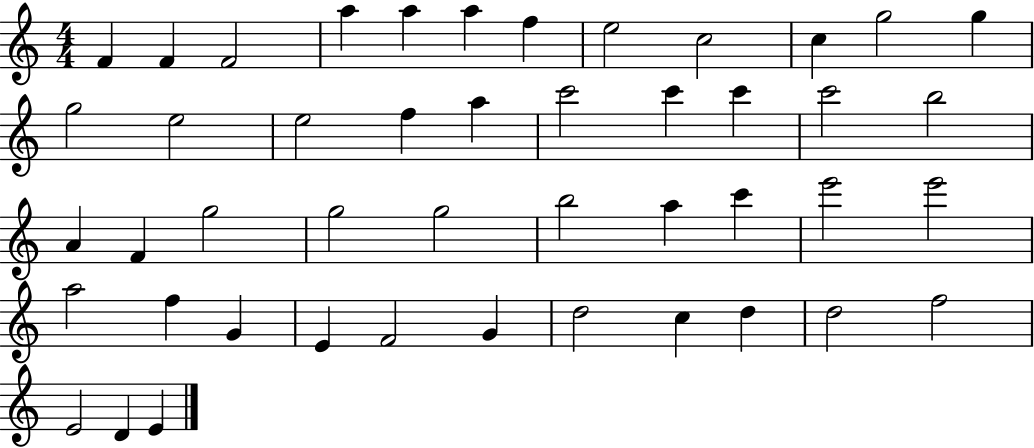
F4/q F4/q F4/h A5/q A5/q A5/q F5/q E5/h C5/h C5/q G5/h G5/q G5/h E5/h E5/h F5/q A5/q C6/h C6/q C6/q C6/h B5/h A4/q F4/q G5/h G5/h G5/h B5/h A5/q C6/q E6/h E6/h A5/h F5/q G4/q E4/q F4/h G4/q D5/h C5/q D5/q D5/h F5/h E4/h D4/q E4/q